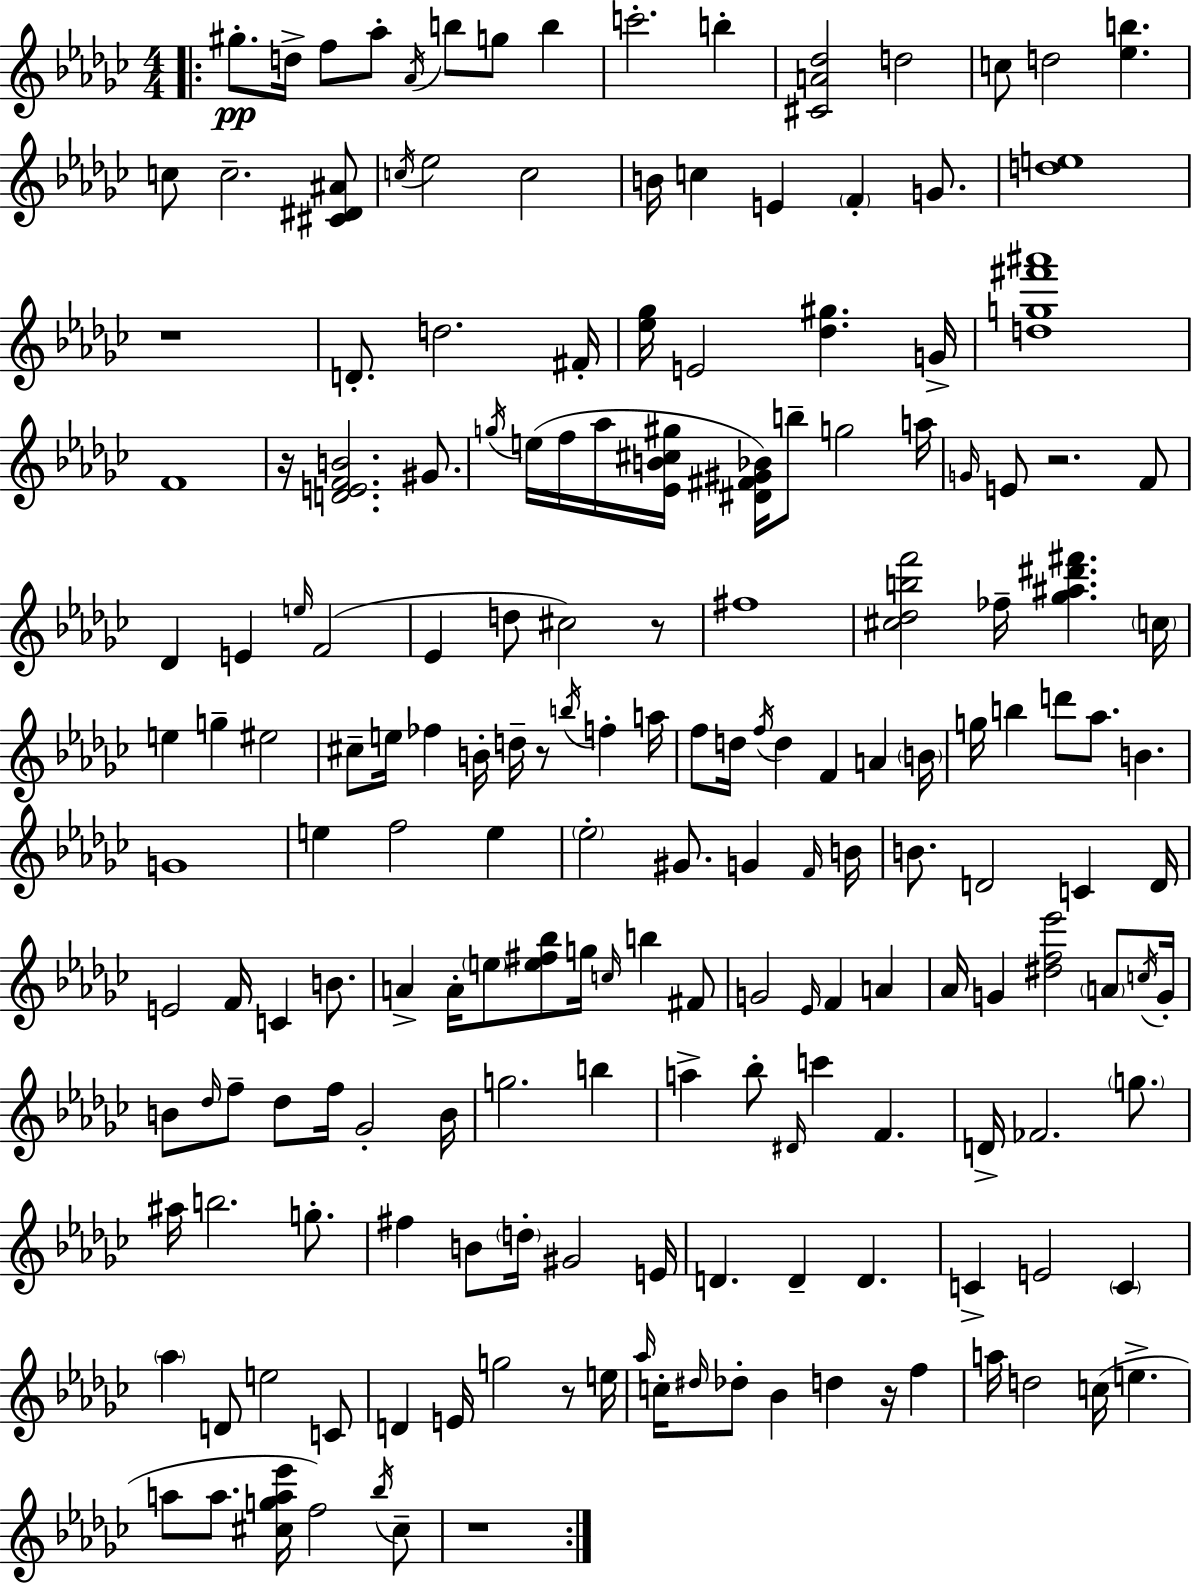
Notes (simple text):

G#5/e. D5/s F5/e Ab5/e {Ab4/s} B5/e G5/e B5/q C6/h. B5/q [C#4,A4,Db5]/h D5/h C5/e D5/h [Eb5,B5]/q. C5/e C5/h. [C#4,D#4,A#4]/e {C5/s} Eb5/h C5/h B4/s C5/q E4/q F4/q G4/e. [D5,E5]/w R/w D4/e. D5/h. F#4/s [Eb5,Gb5]/s E4/h [Db5,G#5]/q. G4/s [D5,G5,F#6,A#6]/w F4/w R/s [D4,E4,F4,B4]/h. G#4/e. {G5/s} E5/s F5/s Ab5/s [Eb4,B4,C#5,G#5]/s [D#4,F#4,G#4,Bb4]/s B5/e G5/h A5/s {G4/s} E4/e R/h. F4/e Db4/q E4/q {E5/s} F4/h Eb4/q D5/e C#5/h R/e F#5/w [C#5,Db5,B5,F6]/h Fb5/s [Gb5,A#5,D#6,F#6]/q. C5/s E5/q G5/q E#5/h C#5/e E5/s Fb5/q B4/s D5/s R/e {B5/s} F5/q A5/s F5/e D5/s {F5/s} D5/q F4/q A4/q B4/s G5/s B5/q D6/e Ab5/e. B4/q. G4/w E5/q F5/h E5/q Eb5/h G#4/e. G4/q {F4/s} B4/s B4/e. D4/h C4/q D4/s E4/h F4/s C4/q B4/e. A4/q A4/s E5/e [E5,F#5,Bb5]/e G5/s {C5/s} B5/q F#4/e G4/h {Eb4/s} F4/q A4/q Ab4/s G4/q [D#5,F5,Eb6]/h A4/e {C5/s} G4/s B4/e {Db5/s} F5/e Db5/e F5/s Gb4/h B4/s G5/h. B5/q A5/q Bb5/e {D#4/s} C6/q F4/q. D4/s Fb4/h. G5/e. A#5/s B5/h. G5/e. F#5/q B4/e D5/s G#4/h E4/s D4/q. D4/q D4/q. C4/q E4/h C4/q Ab5/q D4/e E5/h C4/e D4/q E4/s G5/h R/e E5/s {Ab5/s} C5/s {D#5/s} Db5/e Bb4/q D5/q R/s F5/q A5/s D5/h C5/s E5/q. A5/e A5/e. [C#5,G5,A5,Eb6]/s F5/h {Bb5/s} C#5/e R/w